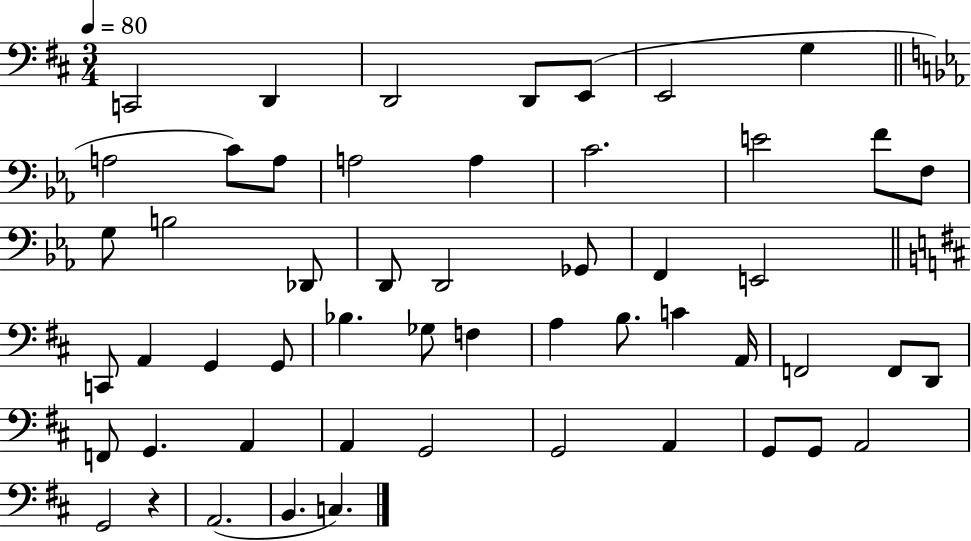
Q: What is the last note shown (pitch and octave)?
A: C3